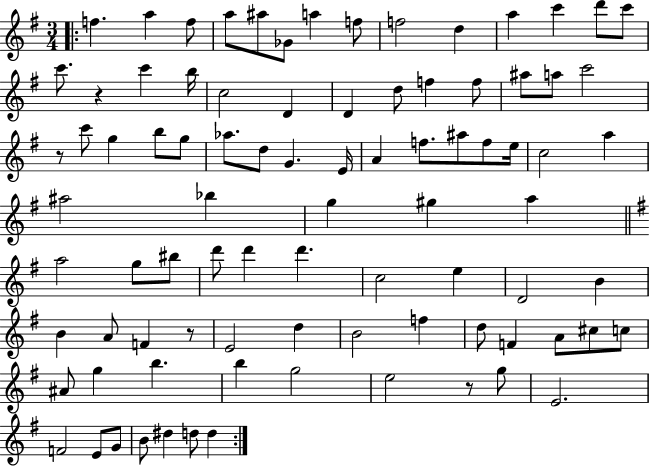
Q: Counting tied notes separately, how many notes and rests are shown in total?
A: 87